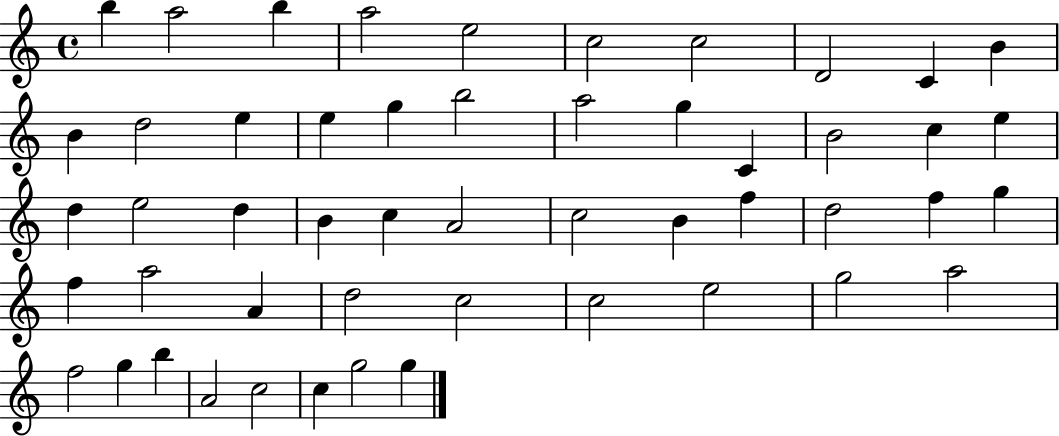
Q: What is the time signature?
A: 4/4